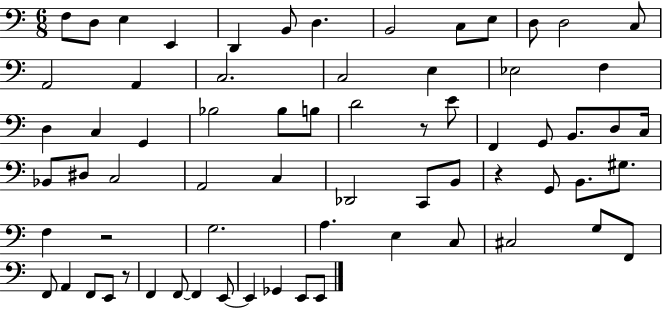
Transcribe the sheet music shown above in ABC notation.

X:1
T:
M:6/8
L:1/8
K:C clef=bass
F, D, E,2 E,,2 | D,,2 B,, D,3 | B,,4 C, E, | D, D,4 C, |
A,,4 A,,2 | C,6 | C,4 E,2 | _E,4 F,2 |
D,2 C,2 G,,2 | _B,4 _B, =B, | D4 z E | F,,2 G,, B,,3/2 D, C,/2 |
_B,, ^D, C,4 | A,,4 C,2 | _D,,4 C,, B,, | z2 G,, B,,3/2 ^G,3/2 |
F,2 z4 | G,6 | A,3 E,2 C, | ^C,4 G, F,, |
F,, A,,2 F,, E,, z | F,,2 F,,- F,,2 E,,- | E,,2 _G,,2 E,, E,, |]